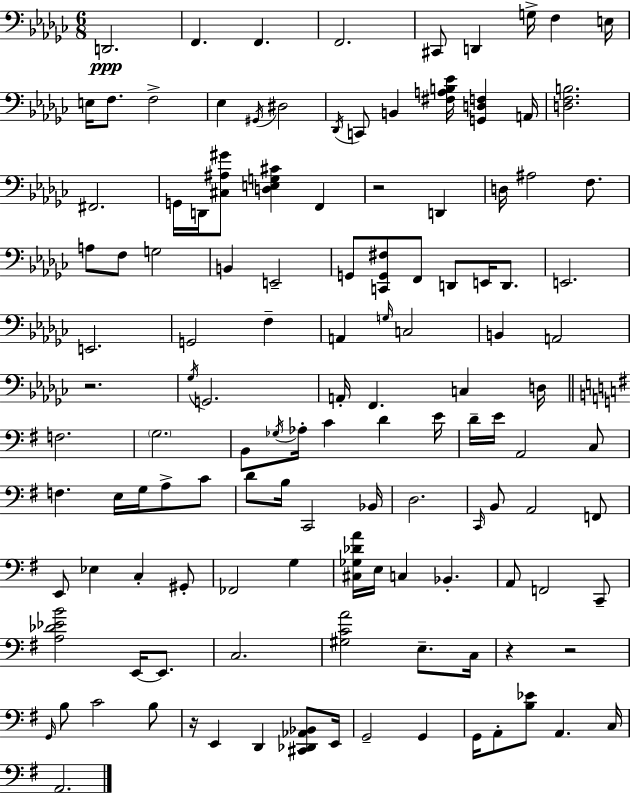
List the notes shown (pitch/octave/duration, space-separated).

D2/h. F2/q. F2/q. F2/h. C#2/e D2/q G3/s F3/q E3/s E3/s F3/e. F3/h Eb3/q {G#2/s} D#3/h {Db2/s} C2/e B2/q [F#3,A3,B3,Eb4]/s [G2,D3,F3]/q A2/s [D3,F3,B3]/h. F#2/h. G2/s D2/s [C#3,A#3,G#4]/e [D3,E3,G3,C#4]/q F2/q R/h D2/q D3/s A#3/h F3/e. A3/e F3/e G3/h B2/q E2/h G2/e [C2,G2,F#3]/e F2/e D2/e E2/s D2/e. E2/h. E2/h. G2/h F3/q A2/q {G3/s} C3/h B2/q A2/h R/h. {Gb3/s} G2/h. A2/s F2/q. C3/q D3/s F3/h. G3/h. B2/e {Gb3/s} Ab3/s C4/q D4/q E4/s D4/s E4/s A2/h C3/e F3/q. E3/s G3/s A3/e C4/e D4/e B3/s C2/h Bb2/s D3/h. {C2/s} B2/e A2/h F2/e E2/e Eb3/q C3/q G#2/e Fb2/h G3/q [C#3,Gb3,Db4,A4]/s E3/s C3/q Bb2/q. A2/e F2/h C2/e [A3,Db4,Eb4,B4]/h E2/s E2/e. C3/h. [G#3,C4,A4]/h E3/e. C3/s R/q R/h {G2/s} B3/e C4/h B3/e R/s E2/q D2/q [C#2,Db2,Ab2,Bb2]/e E2/s G2/h G2/q G2/s A2/e [B3,Eb4]/e A2/q. C3/s A2/h.